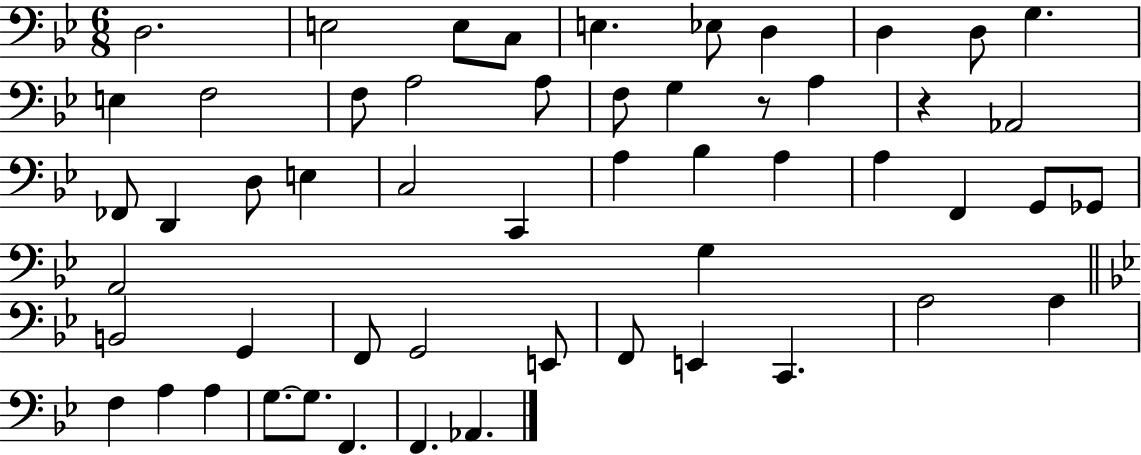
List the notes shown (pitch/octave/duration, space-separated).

D3/h. E3/h E3/e C3/e E3/q. Eb3/e D3/q D3/q D3/e G3/q. E3/q F3/h F3/e A3/h A3/e F3/e G3/q R/e A3/q R/q Ab2/h Fb2/e D2/q D3/e E3/q C3/h C2/q A3/q Bb3/q A3/q A3/q F2/q G2/e Gb2/e A2/h G3/q B2/h G2/q F2/e G2/h E2/e F2/e E2/q C2/q. A3/h A3/q F3/q A3/q A3/q G3/e. G3/e. F2/q. F2/q. Ab2/q.